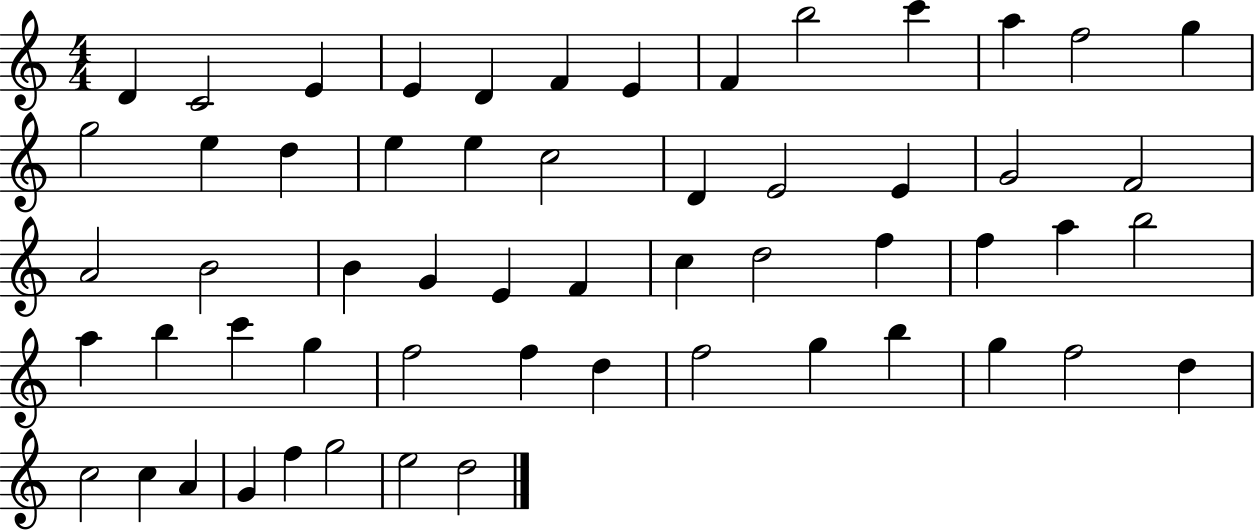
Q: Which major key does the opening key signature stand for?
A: C major